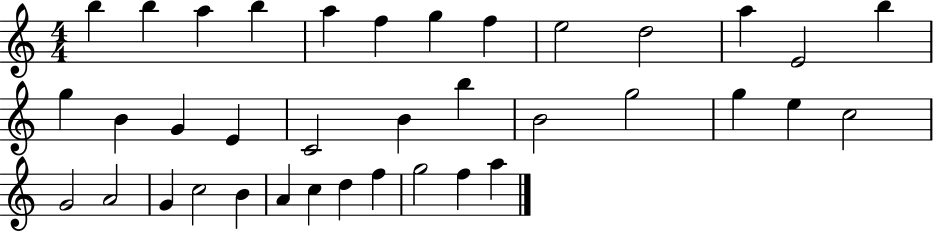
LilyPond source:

{
  \clef treble
  \numericTimeSignature
  \time 4/4
  \key c \major
  b''4 b''4 a''4 b''4 | a''4 f''4 g''4 f''4 | e''2 d''2 | a''4 e'2 b''4 | \break g''4 b'4 g'4 e'4 | c'2 b'4 b''4 | b'2 g''2 | g''4 e''4 c''2 | \break g'2 a'2 | g'4 c''2 b'4 | a'4 c''4 d''4 f''4 | g''2 f''4 a''4 | \break \bar "|."
}